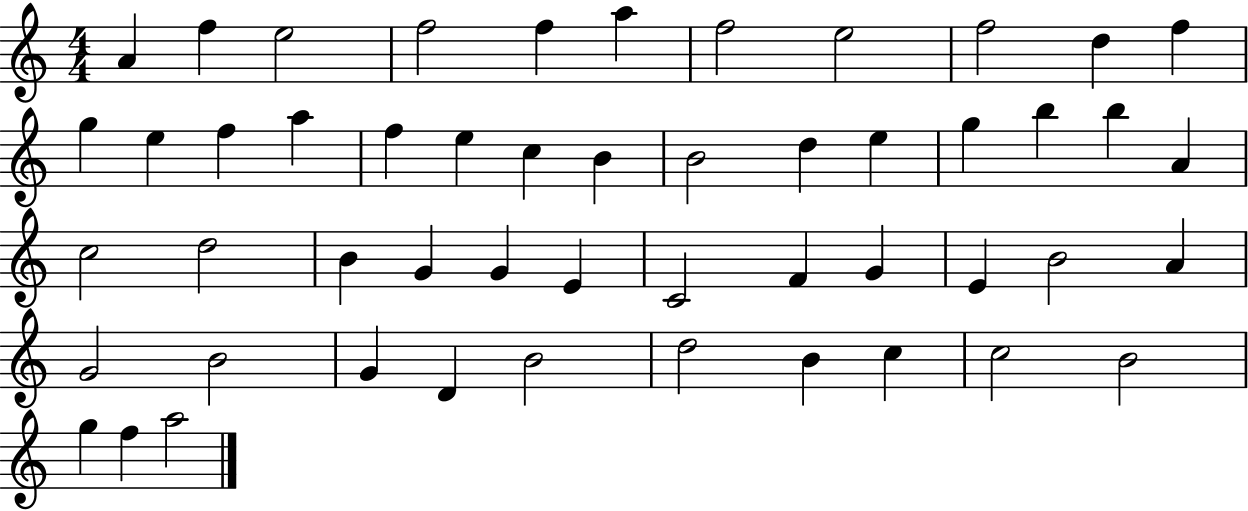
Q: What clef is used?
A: treble